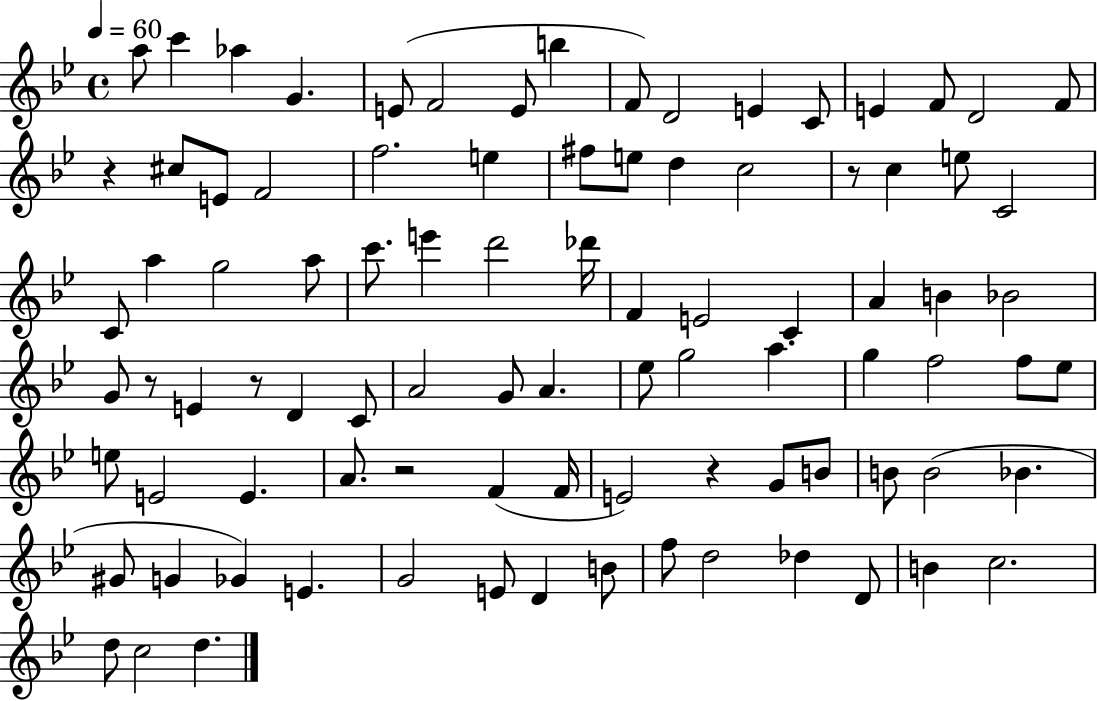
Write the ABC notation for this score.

X:1
T:
M:C
L:1/8
Q:1/4=60
K:Bb
a c'2 _a2 G3 | (=E F4 =E =b2 | F) D4 =E2 C | =E2 F D4 F |
z2 ^c =E F4 | f6 =e2 | ^f =e d2 c4 | z c2 =e C4 |
C a2 g4 a | c'3/2 =e'2 d'4 _d'/2 | F2 =E4 C2 | A2 =B2 _B4 |
G z =E2 z D2 C | A4 G A3 | e g4 a3 | g2 f4 f e |
=e =E4 =E3 | A3/2 z4 (F2 F/2 | =E4) z2 G =B | =B (=B4 _B3 |
^G =G2 _G2) =E3 | G4 =E D2 =B | f d4 _d2 =D | =B2 c6 |
d c4 d3 |]